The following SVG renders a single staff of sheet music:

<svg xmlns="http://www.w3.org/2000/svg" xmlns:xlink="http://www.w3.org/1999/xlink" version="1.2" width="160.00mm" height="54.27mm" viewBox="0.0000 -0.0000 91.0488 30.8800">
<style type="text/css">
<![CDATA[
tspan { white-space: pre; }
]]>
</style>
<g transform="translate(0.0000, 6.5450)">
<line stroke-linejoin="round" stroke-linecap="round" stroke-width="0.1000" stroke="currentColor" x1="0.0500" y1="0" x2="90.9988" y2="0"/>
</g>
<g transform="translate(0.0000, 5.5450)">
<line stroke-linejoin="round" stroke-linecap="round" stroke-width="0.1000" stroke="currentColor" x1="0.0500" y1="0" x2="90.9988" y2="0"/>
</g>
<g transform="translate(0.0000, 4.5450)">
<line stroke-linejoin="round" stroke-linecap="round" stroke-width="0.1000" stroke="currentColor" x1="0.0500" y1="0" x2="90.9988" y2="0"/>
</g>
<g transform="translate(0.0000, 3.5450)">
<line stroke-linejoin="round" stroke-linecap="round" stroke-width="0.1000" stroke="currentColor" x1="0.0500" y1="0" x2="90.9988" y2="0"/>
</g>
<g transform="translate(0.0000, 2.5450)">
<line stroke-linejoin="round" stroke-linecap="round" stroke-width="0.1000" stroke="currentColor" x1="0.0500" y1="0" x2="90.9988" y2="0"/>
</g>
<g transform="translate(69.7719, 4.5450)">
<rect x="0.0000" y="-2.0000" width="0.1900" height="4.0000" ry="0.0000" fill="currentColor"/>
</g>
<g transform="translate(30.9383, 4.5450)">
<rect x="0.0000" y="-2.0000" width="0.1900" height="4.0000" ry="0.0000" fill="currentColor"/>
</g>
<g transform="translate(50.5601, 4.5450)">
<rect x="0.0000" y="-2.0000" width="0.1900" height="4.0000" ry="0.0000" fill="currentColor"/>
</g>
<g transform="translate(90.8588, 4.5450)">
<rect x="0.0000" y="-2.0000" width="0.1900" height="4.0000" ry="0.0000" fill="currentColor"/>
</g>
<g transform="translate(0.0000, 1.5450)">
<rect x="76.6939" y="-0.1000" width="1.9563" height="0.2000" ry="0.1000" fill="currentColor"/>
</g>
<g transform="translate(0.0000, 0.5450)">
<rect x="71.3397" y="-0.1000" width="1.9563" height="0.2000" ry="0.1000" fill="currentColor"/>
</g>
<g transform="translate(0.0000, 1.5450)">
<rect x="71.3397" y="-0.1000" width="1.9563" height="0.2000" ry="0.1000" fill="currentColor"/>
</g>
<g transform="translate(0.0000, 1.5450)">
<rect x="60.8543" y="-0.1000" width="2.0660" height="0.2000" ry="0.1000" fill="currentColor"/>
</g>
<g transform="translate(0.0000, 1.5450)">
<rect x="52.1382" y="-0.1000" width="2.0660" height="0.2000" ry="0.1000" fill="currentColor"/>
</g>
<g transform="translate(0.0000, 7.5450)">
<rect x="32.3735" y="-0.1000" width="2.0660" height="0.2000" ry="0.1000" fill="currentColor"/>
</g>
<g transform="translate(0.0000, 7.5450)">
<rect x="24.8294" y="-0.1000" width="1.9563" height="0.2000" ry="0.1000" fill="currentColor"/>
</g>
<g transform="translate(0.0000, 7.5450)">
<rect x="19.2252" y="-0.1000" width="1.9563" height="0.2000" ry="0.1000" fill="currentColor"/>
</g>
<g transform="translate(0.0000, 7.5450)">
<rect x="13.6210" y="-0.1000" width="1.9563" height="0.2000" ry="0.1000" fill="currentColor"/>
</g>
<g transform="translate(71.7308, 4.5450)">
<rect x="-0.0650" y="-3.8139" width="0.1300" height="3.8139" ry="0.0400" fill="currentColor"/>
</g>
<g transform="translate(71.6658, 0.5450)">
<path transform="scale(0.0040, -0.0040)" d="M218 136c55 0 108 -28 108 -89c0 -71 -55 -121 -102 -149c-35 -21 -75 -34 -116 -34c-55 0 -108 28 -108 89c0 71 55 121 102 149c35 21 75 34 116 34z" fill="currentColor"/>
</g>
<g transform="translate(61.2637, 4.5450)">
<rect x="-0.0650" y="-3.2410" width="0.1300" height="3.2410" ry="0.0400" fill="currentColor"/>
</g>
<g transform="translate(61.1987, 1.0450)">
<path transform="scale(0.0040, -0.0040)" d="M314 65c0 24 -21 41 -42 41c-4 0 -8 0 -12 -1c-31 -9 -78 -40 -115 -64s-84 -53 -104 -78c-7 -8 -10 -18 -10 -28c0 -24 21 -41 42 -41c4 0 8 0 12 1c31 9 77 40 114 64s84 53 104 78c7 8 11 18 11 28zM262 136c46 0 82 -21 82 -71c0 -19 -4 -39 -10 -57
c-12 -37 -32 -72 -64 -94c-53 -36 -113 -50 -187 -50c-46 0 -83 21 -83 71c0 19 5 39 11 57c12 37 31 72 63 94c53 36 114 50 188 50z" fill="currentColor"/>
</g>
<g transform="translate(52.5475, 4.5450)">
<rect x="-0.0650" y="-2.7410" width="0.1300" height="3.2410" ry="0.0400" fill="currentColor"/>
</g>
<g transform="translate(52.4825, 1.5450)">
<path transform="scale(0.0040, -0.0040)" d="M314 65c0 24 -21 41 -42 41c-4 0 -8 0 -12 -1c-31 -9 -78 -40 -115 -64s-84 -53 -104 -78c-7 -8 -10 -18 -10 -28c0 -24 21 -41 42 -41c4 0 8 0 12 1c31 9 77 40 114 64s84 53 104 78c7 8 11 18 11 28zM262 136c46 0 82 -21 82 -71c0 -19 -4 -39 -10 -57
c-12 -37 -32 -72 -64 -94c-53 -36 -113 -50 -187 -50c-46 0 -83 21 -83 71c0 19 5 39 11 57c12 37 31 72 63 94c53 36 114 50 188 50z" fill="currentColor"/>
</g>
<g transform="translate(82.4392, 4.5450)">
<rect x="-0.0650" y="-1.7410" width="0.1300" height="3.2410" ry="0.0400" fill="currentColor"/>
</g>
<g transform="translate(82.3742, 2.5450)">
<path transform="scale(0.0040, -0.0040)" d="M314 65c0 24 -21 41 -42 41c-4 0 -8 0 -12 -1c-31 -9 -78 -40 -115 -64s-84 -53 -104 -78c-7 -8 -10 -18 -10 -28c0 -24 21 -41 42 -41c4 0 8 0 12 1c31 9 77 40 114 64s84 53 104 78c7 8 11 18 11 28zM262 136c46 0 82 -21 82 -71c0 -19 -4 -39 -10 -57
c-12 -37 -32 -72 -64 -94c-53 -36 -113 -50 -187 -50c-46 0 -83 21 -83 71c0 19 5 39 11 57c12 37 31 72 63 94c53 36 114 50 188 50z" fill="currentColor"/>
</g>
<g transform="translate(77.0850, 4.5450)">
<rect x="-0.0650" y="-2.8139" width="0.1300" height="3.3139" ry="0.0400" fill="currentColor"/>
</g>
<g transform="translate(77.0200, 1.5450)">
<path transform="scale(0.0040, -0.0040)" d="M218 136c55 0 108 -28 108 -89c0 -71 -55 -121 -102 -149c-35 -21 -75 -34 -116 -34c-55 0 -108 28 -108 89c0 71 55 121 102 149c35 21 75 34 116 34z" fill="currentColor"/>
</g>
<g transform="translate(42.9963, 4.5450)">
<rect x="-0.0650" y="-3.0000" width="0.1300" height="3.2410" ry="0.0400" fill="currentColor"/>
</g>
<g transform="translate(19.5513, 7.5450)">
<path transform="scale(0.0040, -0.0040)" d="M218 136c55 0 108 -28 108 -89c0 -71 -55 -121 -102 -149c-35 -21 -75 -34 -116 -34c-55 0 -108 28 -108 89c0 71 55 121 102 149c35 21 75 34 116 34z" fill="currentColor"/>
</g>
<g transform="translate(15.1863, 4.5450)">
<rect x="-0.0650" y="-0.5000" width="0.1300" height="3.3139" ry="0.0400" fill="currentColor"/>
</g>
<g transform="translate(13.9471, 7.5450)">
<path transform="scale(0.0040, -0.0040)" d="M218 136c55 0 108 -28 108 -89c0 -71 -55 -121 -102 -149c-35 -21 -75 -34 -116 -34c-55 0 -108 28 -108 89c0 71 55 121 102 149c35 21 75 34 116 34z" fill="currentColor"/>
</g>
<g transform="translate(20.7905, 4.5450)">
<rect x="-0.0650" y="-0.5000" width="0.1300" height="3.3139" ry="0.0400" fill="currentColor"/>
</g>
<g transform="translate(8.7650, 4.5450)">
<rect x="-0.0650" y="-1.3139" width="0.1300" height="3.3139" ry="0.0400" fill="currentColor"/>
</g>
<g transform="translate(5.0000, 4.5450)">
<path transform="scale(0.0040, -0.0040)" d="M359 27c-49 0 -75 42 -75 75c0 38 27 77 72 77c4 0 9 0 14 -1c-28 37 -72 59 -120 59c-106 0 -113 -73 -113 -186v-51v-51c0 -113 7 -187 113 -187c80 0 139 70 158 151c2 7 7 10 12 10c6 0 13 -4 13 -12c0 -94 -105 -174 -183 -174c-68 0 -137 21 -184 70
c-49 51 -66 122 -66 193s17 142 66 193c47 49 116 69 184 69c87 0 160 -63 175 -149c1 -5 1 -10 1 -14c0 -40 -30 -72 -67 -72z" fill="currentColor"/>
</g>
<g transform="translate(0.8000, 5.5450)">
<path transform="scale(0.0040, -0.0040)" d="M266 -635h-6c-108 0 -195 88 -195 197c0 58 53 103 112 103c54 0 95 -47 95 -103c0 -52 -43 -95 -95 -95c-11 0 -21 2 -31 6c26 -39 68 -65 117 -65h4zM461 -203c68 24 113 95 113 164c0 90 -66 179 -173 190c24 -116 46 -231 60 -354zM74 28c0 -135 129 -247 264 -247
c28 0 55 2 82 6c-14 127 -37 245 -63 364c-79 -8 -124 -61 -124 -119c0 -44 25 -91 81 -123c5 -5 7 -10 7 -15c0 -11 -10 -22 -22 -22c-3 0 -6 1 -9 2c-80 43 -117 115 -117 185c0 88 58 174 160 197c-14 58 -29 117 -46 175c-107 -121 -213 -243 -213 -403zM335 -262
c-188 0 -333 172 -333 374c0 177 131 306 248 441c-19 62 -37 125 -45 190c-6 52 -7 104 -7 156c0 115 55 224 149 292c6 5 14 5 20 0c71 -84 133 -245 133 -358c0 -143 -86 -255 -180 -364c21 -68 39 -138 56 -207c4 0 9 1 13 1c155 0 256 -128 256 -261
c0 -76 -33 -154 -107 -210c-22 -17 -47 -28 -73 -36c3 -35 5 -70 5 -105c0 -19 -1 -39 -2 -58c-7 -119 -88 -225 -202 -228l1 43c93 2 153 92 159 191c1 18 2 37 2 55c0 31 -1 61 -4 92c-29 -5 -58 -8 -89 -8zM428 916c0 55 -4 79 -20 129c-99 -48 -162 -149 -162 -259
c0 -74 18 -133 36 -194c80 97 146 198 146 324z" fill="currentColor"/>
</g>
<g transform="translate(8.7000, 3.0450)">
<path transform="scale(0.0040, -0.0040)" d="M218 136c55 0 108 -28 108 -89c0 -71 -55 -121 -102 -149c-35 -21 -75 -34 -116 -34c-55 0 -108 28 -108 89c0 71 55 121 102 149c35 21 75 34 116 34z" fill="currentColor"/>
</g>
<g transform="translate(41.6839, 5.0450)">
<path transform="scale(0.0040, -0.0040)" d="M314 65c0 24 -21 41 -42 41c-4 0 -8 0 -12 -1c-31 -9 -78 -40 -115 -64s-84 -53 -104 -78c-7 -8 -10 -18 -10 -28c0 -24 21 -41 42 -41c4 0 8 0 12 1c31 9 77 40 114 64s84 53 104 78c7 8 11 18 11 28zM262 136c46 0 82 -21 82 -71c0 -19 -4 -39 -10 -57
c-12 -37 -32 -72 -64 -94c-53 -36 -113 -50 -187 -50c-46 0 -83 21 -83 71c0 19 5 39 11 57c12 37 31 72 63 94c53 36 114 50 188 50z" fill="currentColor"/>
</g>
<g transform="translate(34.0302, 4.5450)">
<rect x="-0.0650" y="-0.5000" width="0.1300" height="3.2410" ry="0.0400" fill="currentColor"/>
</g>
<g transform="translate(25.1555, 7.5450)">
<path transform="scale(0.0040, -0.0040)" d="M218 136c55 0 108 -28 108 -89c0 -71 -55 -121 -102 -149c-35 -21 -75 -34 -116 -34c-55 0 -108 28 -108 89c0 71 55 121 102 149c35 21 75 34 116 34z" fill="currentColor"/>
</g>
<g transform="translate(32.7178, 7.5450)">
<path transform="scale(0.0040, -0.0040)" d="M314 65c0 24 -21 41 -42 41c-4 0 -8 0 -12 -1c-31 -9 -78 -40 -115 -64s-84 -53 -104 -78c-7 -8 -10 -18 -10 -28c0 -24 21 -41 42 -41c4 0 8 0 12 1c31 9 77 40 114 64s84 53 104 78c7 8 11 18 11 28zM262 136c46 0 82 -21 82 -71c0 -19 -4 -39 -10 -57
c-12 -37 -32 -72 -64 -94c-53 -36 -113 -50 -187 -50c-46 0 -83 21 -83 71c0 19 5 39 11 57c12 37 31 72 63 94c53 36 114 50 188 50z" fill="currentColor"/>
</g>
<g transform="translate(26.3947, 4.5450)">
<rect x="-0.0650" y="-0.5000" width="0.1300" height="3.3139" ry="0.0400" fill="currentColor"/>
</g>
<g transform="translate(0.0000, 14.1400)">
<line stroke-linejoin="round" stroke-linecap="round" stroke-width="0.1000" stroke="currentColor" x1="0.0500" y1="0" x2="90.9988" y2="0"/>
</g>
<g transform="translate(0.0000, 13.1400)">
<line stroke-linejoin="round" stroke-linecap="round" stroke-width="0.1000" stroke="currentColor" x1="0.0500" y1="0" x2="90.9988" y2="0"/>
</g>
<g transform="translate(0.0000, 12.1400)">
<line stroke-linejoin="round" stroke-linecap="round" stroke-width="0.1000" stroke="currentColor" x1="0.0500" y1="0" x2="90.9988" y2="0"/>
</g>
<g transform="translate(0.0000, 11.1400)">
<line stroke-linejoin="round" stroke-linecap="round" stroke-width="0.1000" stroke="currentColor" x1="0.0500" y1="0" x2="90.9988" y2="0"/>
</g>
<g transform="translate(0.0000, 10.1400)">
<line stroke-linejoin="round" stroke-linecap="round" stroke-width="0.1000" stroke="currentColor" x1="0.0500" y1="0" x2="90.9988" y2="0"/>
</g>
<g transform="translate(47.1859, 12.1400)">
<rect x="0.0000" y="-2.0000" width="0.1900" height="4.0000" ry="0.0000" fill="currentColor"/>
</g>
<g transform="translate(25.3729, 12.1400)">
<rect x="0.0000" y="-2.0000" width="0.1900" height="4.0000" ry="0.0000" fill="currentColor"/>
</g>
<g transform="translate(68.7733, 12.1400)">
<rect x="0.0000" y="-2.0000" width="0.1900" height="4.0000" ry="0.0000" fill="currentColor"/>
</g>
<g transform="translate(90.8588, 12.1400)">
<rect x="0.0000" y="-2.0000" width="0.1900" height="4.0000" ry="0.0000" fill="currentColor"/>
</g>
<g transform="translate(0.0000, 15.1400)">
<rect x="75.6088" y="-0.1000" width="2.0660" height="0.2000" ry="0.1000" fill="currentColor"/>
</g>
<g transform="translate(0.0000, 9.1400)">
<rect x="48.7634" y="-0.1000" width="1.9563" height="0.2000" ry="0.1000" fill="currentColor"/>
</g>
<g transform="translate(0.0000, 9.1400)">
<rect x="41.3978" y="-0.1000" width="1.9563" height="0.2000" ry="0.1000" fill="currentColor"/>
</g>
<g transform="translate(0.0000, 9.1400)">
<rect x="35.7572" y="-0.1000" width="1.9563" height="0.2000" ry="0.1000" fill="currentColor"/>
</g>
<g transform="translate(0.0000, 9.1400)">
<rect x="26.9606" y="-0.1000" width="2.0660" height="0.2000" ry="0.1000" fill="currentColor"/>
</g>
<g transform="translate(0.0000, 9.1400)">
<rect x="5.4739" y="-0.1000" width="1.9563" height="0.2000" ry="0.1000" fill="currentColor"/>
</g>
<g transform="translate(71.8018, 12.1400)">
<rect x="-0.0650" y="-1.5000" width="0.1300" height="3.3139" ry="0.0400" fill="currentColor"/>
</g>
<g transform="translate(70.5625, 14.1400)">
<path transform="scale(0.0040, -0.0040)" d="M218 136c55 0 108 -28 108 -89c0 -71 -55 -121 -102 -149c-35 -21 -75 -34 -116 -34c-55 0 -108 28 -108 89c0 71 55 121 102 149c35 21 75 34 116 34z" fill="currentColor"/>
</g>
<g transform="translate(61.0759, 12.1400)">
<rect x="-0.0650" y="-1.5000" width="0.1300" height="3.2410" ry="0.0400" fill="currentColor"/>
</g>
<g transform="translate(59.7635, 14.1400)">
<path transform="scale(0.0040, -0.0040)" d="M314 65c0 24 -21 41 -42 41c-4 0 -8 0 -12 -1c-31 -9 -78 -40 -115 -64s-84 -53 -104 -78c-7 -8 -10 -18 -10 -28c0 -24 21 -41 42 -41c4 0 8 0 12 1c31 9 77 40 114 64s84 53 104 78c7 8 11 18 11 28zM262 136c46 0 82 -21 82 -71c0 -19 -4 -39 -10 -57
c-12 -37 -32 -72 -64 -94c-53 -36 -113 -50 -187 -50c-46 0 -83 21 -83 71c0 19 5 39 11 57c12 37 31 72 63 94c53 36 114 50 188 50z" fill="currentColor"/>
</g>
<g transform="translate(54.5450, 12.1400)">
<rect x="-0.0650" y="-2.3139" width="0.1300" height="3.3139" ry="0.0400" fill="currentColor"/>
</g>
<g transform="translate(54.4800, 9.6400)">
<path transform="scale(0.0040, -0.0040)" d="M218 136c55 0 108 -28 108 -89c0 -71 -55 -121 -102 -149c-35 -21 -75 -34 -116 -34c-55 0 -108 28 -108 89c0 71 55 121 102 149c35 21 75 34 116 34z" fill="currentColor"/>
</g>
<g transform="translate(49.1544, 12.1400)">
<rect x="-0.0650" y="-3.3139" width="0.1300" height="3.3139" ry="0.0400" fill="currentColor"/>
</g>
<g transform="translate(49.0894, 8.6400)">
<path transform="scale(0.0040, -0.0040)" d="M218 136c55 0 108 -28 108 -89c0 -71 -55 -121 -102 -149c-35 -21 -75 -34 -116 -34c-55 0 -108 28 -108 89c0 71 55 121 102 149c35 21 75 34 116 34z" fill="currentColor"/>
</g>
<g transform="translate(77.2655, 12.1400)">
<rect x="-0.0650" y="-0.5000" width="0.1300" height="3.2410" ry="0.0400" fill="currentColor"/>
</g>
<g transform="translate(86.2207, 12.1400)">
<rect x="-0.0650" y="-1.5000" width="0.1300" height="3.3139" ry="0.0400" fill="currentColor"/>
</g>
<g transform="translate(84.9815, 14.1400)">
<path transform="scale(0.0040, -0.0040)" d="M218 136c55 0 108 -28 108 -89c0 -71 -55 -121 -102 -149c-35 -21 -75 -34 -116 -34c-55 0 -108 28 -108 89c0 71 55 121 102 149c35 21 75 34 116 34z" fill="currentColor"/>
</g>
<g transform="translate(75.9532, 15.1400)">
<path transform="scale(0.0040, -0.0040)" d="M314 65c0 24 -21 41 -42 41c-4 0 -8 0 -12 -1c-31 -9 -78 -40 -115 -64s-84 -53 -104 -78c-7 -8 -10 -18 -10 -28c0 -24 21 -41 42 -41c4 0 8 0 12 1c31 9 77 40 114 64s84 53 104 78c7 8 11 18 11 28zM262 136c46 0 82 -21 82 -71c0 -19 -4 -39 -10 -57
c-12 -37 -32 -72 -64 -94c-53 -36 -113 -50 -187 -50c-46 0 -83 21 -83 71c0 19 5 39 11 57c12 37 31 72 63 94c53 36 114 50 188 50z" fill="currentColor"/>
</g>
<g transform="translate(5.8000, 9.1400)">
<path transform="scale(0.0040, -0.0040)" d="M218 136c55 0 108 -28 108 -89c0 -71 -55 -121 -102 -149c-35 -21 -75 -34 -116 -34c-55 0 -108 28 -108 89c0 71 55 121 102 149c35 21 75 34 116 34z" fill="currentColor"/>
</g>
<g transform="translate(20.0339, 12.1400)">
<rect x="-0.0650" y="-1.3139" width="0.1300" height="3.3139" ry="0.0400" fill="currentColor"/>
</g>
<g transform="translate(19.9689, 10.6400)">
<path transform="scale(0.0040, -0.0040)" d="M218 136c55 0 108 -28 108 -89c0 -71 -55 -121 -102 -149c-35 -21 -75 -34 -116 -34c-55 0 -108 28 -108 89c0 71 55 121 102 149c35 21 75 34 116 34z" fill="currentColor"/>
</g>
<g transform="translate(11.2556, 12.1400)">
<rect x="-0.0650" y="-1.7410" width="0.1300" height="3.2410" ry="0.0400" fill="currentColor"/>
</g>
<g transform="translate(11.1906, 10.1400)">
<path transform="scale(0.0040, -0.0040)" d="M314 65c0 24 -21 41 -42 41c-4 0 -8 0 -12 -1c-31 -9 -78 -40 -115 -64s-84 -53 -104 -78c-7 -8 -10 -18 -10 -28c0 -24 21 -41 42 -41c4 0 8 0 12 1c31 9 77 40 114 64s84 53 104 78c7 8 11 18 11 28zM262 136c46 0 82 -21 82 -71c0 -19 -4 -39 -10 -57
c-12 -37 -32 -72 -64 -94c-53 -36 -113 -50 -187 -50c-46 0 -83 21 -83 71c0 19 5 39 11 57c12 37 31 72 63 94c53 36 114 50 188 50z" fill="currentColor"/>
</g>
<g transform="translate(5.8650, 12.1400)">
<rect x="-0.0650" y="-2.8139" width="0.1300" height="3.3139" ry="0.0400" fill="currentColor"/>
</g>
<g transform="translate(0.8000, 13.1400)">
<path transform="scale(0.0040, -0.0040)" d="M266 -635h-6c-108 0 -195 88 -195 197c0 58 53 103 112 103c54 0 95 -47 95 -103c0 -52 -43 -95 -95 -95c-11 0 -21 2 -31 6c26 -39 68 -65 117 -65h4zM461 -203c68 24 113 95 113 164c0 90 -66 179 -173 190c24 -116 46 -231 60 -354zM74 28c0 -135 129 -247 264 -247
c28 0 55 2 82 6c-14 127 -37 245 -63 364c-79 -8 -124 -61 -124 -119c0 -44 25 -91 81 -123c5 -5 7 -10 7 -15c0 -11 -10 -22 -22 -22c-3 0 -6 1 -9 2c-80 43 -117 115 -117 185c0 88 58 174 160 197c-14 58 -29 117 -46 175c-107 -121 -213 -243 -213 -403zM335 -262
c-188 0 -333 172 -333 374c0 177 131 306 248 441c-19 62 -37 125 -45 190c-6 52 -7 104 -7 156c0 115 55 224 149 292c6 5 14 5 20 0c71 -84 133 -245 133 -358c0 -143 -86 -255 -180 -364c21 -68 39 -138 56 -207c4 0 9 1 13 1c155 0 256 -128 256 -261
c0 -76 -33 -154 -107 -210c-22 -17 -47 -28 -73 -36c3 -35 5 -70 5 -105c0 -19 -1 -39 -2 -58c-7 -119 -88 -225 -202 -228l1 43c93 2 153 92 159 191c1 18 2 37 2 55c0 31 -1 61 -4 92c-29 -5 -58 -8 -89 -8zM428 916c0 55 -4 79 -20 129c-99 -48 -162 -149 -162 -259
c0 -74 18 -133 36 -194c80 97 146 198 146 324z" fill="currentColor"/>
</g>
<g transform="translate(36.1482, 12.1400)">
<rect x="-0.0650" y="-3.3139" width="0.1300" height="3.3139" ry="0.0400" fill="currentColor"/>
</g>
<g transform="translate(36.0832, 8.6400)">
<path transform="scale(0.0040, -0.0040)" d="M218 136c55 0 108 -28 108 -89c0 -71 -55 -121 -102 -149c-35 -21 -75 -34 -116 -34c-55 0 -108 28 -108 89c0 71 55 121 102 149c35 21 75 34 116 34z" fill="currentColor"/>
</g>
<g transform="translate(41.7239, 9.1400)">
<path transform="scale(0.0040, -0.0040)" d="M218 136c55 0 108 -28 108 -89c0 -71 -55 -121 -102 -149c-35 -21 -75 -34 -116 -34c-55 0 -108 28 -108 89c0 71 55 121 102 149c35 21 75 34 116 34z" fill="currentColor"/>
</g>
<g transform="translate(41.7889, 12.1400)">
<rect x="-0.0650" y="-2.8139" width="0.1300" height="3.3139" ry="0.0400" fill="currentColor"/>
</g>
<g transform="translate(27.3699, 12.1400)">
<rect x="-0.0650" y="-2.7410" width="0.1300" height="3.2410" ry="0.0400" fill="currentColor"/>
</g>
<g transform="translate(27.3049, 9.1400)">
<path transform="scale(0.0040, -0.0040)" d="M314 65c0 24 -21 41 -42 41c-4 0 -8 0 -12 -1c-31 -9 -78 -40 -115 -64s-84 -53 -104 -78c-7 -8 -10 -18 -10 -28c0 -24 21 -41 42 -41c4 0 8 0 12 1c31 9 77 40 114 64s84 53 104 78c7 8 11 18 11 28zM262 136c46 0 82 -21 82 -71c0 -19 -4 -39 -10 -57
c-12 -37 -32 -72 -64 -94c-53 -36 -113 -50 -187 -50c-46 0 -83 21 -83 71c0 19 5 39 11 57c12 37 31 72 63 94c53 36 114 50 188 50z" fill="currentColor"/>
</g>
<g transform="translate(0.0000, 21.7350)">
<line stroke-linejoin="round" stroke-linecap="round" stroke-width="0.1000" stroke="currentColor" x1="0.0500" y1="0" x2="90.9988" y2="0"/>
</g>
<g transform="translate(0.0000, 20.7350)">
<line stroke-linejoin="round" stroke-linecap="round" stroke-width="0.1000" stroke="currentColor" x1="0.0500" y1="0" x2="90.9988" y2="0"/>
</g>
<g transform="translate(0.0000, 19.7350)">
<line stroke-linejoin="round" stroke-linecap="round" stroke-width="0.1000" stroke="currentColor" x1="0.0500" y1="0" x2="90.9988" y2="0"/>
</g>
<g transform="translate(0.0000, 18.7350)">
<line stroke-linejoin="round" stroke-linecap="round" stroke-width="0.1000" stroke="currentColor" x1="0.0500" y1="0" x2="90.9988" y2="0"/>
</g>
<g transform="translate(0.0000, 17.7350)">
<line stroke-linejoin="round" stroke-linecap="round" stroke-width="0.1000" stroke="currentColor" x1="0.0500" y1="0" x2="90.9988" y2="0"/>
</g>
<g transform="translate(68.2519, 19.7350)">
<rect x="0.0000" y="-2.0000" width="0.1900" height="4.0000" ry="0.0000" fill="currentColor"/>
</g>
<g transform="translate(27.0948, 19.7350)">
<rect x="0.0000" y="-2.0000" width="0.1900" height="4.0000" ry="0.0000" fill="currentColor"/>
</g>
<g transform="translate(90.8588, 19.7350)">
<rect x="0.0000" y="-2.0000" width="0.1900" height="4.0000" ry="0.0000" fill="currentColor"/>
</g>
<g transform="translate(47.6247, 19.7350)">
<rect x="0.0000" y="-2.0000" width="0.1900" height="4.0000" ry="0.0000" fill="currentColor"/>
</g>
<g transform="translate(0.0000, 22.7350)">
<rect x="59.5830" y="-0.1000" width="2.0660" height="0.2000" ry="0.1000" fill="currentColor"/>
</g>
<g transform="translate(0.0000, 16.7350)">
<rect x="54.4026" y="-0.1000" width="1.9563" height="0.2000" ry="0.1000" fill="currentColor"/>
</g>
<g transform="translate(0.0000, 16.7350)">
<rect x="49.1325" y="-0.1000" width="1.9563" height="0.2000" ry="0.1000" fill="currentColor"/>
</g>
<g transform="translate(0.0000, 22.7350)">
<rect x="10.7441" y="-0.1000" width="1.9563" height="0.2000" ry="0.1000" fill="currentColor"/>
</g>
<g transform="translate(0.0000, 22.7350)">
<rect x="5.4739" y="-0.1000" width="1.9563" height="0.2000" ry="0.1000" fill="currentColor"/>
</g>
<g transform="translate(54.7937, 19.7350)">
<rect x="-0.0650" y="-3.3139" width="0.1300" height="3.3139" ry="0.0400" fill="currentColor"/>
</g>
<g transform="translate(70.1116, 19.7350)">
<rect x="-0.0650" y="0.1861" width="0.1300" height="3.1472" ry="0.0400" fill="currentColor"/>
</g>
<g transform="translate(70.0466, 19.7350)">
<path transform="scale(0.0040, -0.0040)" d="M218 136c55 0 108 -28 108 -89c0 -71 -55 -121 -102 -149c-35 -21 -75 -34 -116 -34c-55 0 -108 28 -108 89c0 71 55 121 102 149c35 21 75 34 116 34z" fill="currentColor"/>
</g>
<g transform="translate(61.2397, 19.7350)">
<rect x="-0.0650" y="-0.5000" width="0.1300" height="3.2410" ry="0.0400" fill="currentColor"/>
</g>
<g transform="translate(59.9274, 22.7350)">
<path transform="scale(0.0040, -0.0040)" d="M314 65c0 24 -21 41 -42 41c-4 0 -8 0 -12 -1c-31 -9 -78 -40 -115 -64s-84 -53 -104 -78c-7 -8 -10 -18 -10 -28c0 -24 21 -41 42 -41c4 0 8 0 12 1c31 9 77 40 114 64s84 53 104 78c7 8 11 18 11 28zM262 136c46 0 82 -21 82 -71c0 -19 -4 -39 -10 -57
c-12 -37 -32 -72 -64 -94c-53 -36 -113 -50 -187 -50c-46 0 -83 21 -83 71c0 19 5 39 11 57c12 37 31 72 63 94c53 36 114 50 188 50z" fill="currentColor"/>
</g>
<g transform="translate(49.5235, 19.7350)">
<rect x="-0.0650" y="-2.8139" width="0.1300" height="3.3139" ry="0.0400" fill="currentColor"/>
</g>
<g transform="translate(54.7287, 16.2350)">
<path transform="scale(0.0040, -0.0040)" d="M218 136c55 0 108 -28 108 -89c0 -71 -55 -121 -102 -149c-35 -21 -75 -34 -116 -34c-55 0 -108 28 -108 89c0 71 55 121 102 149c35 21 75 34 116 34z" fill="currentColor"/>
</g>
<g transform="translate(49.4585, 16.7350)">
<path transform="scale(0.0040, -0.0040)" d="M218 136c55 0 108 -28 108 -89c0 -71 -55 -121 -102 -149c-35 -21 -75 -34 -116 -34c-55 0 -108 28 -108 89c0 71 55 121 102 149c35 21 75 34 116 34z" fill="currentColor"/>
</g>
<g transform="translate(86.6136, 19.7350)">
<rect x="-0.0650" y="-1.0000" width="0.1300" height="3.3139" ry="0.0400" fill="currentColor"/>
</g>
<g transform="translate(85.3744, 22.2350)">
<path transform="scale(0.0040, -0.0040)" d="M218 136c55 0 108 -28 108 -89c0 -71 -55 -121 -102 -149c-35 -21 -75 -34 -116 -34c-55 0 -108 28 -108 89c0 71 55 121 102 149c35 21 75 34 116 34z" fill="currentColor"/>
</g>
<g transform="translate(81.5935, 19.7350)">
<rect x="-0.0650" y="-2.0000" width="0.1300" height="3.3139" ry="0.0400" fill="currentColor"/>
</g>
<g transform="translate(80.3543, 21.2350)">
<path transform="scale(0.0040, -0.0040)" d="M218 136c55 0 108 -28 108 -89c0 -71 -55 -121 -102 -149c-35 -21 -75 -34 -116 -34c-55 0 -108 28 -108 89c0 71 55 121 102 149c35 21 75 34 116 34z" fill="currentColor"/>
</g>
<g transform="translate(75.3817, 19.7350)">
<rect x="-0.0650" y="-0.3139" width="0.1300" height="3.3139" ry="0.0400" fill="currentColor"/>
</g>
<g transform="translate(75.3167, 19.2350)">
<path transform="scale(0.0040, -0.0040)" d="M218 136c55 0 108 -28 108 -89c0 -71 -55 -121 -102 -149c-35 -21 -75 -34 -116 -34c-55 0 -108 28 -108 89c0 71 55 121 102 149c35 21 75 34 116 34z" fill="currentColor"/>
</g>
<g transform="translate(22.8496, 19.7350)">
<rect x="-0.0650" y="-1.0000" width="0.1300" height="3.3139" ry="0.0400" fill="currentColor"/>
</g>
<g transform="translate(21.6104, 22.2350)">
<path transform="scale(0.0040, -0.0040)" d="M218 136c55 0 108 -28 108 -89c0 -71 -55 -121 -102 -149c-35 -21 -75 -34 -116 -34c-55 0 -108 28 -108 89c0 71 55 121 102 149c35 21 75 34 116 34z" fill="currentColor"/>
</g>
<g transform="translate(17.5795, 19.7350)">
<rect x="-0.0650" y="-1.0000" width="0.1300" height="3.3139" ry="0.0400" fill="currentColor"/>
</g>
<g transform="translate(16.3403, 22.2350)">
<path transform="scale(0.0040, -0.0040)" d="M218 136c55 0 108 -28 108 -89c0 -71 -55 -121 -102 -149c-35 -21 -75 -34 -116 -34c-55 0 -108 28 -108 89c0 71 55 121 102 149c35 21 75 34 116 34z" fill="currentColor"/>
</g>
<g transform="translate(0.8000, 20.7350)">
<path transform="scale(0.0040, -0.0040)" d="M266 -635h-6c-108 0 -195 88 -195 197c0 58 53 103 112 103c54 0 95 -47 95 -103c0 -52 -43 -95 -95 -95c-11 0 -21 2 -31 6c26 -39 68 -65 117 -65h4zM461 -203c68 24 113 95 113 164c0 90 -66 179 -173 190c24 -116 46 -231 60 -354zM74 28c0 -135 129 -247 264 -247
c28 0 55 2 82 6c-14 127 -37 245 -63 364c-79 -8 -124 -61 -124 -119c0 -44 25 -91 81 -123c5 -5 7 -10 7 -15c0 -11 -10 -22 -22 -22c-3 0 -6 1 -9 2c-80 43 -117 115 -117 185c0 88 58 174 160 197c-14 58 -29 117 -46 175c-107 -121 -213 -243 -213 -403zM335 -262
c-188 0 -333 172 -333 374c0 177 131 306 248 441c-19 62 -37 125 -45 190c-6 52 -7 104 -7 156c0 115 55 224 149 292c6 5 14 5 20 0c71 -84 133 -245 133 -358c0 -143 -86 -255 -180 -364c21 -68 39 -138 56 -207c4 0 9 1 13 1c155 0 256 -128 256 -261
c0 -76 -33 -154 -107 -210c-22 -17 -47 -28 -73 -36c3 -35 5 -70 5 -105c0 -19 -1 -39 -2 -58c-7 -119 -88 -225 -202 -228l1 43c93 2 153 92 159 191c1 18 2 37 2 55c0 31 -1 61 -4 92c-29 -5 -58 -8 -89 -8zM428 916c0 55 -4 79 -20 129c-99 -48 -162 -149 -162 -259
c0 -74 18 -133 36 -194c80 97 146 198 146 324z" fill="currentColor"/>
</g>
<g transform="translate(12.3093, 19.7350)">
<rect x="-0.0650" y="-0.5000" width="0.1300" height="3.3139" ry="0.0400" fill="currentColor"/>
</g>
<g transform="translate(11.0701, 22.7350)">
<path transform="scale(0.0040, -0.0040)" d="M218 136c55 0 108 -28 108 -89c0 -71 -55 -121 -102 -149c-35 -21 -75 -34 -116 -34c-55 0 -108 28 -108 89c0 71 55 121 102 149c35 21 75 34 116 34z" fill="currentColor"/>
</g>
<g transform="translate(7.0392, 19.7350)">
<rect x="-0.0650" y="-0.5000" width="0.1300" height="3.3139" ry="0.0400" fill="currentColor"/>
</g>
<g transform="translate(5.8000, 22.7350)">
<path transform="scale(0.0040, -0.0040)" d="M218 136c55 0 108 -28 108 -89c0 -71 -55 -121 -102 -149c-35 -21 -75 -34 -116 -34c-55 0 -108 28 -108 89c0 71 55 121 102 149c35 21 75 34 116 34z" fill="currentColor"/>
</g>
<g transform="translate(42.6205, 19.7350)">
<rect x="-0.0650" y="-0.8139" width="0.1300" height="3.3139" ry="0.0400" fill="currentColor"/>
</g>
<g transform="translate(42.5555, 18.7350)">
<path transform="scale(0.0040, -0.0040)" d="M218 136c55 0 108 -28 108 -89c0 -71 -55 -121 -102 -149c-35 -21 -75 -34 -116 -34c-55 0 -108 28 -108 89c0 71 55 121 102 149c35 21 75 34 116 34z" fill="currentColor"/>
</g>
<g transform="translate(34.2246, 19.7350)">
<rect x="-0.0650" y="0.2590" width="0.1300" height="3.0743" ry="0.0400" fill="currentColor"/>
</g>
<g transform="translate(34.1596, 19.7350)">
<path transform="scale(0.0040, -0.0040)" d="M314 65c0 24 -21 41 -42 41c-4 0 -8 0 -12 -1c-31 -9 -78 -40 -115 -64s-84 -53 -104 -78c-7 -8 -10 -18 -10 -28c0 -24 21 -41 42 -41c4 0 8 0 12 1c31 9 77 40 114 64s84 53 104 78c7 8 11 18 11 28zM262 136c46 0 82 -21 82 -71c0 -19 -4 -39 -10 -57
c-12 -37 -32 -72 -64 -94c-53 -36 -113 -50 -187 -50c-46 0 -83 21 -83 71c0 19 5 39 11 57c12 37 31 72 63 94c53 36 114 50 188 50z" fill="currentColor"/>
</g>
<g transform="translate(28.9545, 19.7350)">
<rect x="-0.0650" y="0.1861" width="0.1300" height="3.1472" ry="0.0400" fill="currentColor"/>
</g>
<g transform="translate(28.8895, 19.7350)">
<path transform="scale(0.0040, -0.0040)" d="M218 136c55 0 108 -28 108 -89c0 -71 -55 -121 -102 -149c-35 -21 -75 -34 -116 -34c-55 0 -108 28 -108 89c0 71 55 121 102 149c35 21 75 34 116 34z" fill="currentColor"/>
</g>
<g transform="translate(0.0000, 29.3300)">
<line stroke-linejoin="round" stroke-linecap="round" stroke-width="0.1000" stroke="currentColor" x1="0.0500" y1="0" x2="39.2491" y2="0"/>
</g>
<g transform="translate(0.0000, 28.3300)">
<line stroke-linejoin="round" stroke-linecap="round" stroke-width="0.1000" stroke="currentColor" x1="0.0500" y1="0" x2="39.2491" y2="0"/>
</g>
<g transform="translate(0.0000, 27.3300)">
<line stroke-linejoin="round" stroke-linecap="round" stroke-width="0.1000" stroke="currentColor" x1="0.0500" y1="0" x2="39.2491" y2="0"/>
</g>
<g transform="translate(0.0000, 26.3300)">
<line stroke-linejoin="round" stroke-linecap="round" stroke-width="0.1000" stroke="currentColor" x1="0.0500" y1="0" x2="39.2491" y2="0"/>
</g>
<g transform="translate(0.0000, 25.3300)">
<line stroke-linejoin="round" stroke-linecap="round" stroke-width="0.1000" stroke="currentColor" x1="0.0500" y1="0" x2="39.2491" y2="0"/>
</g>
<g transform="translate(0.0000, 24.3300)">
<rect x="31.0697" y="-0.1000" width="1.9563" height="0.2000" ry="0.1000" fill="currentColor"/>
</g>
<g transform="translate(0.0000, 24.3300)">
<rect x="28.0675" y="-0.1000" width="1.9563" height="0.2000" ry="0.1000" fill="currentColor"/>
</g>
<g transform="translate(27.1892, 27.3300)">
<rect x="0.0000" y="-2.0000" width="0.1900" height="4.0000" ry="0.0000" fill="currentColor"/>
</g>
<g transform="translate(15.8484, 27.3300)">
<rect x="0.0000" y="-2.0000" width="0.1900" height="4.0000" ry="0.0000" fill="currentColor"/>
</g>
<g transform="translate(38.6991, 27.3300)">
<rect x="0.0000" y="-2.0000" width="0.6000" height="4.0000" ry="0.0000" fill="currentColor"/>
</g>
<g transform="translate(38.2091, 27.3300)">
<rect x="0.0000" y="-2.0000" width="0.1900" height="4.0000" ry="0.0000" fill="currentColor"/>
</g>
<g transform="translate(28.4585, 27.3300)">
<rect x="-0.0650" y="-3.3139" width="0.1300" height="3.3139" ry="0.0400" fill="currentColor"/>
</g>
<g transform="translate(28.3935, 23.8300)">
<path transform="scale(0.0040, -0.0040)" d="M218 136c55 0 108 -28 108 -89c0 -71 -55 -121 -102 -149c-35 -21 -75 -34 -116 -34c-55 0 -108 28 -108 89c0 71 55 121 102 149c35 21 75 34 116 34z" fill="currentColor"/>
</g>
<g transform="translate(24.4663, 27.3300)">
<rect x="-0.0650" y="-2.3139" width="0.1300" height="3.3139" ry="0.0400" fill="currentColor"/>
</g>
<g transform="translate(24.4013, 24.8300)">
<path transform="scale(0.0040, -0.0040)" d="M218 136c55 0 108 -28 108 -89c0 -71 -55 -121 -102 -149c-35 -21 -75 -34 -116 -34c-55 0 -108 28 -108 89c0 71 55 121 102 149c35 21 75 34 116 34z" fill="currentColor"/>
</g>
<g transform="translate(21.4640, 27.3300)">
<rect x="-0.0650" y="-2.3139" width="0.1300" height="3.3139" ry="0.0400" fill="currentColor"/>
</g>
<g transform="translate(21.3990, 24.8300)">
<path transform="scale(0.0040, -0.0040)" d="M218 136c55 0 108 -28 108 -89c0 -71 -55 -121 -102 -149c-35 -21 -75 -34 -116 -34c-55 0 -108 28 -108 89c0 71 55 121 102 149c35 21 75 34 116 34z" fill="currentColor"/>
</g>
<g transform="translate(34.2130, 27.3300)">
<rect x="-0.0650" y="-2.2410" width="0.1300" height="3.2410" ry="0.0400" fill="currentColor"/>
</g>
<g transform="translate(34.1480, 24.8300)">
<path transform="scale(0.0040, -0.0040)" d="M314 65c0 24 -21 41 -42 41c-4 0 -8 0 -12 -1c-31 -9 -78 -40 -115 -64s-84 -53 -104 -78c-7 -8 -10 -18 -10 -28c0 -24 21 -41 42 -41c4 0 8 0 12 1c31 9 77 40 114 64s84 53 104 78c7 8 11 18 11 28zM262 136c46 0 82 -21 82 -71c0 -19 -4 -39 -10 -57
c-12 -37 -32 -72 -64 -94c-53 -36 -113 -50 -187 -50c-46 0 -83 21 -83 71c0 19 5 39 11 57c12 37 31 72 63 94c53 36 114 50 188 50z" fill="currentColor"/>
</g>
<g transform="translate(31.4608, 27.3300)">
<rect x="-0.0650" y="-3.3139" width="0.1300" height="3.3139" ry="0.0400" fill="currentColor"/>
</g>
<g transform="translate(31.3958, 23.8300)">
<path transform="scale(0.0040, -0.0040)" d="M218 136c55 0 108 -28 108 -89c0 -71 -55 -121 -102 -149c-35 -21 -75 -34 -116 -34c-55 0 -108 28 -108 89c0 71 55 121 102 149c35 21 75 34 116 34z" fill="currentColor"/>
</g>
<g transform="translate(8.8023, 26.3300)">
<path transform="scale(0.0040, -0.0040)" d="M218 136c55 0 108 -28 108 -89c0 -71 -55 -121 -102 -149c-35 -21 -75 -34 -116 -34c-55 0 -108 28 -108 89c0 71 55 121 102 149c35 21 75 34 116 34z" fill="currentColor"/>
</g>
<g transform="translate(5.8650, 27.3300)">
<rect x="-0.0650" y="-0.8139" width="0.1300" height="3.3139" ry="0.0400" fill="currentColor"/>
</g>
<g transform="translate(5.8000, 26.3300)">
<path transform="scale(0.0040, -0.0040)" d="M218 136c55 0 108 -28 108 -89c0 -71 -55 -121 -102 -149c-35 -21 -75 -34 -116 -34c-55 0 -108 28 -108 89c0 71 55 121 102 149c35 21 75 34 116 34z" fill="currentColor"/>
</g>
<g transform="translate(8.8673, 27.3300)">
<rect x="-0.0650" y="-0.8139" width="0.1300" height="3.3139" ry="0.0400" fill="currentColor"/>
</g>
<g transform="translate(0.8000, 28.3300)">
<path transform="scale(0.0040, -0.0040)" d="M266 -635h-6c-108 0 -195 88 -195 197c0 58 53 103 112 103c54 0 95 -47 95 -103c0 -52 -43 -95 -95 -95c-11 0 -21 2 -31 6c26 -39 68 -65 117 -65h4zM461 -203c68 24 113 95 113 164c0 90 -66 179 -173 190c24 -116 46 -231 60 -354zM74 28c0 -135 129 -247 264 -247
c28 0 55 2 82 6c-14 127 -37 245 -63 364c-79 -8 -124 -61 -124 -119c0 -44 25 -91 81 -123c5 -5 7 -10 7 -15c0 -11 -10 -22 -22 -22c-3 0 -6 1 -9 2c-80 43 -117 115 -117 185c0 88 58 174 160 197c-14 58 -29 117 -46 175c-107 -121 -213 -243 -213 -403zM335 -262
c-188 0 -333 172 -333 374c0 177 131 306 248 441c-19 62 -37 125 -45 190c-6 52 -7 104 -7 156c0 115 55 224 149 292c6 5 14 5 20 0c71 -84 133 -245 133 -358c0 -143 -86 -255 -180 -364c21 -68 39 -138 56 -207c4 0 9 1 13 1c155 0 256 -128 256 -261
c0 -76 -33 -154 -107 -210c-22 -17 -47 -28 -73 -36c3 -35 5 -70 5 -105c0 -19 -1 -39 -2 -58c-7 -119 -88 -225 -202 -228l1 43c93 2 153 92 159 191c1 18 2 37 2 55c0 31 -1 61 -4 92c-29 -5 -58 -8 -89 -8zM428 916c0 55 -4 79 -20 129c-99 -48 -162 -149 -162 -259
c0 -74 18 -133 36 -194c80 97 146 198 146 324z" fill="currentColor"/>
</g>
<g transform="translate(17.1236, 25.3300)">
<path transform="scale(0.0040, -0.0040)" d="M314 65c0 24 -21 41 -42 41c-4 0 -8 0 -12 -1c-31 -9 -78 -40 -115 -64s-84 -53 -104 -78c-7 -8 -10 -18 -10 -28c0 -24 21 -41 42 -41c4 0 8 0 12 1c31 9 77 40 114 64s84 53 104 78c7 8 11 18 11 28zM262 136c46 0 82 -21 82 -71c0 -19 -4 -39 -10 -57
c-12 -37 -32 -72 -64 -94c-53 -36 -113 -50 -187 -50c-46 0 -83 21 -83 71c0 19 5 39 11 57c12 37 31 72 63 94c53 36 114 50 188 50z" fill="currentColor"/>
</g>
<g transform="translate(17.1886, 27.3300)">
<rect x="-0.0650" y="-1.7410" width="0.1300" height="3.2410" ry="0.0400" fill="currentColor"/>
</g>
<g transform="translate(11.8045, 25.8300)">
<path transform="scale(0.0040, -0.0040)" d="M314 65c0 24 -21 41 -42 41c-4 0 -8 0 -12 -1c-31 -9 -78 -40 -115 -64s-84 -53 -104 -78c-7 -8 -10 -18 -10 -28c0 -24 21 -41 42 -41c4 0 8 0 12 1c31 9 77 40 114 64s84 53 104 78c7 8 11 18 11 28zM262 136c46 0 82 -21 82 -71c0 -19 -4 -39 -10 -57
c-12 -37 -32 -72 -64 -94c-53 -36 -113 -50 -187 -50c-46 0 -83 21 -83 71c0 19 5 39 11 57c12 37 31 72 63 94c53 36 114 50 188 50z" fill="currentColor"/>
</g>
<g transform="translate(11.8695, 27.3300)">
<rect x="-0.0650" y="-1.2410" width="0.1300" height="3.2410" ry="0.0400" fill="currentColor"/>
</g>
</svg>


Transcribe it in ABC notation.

X:1
T:
M:C
L:1/8
K:C
e2 C2 C2 C2 | C4 A4 | a4 b4 | c'2 a2 f4 |
a2 f4 e2 | a4 b2 a2 | b2 g2 E4 | E2 C4 E2 |
C2 C2 D2 D2 | B2 B4 d2 | a2 b2 C4 | B2 c2 F2 D2 |
d2 d2 e4 | f4 g2 g2 | b2 b2 g4 |]